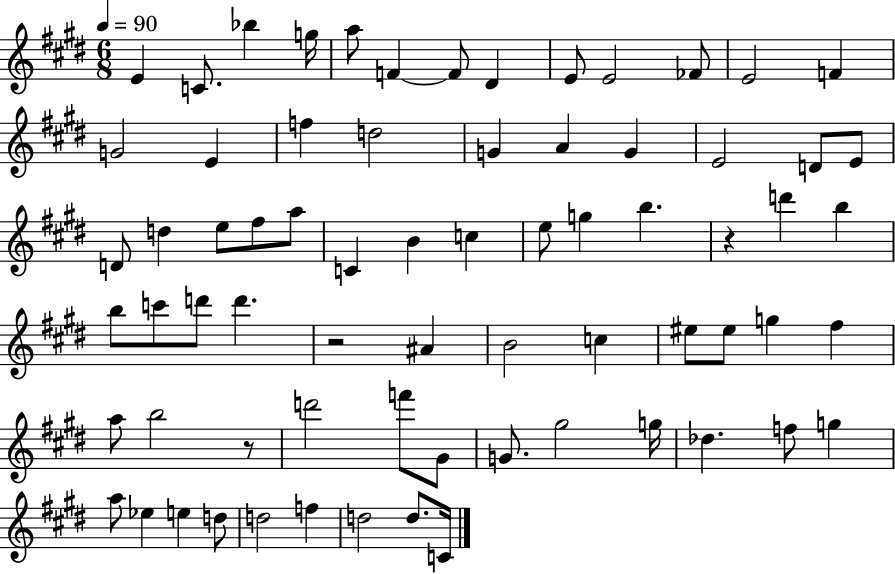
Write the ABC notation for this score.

X:1
T:
M:6/8
L:1/8
Q:1/4=90
K:E
E2 =C3/2 _b2 =g/2 | a =F2- =F D2 | E E4 _F | E4 =F2 |
=G4 E2 | =f2 =d4 | =G2 A2 =G2 | E4 =D E |
=D =d2 e f a | =C2 B2 =c2 | e =g2 b3 | z2 =d'2 b2 |
b =c' =d' =d'3 | z4 ^A2 | B4 =c2 | ^e ^e =g2 f2 |
a b4 z | =d'4 =f' G | =G3/2 ^g4 =g/2 | _d3 =f =g2 |
a _e2 =e2 =d | =d4 =f2 | =d4 =d3/2 =C/2 |]